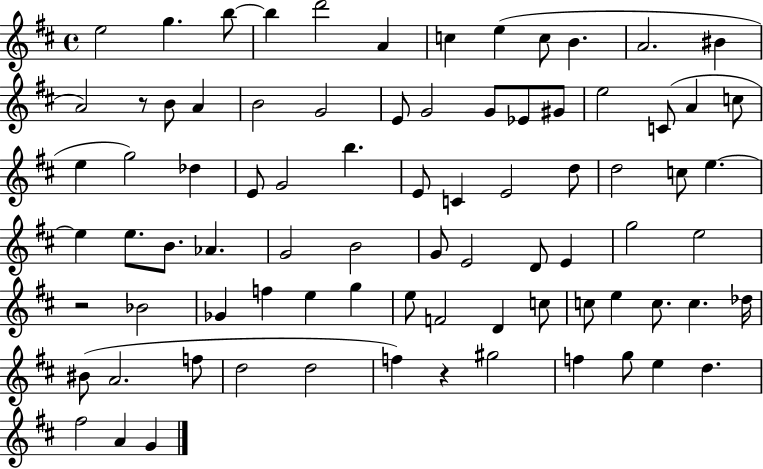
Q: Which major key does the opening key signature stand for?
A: D major